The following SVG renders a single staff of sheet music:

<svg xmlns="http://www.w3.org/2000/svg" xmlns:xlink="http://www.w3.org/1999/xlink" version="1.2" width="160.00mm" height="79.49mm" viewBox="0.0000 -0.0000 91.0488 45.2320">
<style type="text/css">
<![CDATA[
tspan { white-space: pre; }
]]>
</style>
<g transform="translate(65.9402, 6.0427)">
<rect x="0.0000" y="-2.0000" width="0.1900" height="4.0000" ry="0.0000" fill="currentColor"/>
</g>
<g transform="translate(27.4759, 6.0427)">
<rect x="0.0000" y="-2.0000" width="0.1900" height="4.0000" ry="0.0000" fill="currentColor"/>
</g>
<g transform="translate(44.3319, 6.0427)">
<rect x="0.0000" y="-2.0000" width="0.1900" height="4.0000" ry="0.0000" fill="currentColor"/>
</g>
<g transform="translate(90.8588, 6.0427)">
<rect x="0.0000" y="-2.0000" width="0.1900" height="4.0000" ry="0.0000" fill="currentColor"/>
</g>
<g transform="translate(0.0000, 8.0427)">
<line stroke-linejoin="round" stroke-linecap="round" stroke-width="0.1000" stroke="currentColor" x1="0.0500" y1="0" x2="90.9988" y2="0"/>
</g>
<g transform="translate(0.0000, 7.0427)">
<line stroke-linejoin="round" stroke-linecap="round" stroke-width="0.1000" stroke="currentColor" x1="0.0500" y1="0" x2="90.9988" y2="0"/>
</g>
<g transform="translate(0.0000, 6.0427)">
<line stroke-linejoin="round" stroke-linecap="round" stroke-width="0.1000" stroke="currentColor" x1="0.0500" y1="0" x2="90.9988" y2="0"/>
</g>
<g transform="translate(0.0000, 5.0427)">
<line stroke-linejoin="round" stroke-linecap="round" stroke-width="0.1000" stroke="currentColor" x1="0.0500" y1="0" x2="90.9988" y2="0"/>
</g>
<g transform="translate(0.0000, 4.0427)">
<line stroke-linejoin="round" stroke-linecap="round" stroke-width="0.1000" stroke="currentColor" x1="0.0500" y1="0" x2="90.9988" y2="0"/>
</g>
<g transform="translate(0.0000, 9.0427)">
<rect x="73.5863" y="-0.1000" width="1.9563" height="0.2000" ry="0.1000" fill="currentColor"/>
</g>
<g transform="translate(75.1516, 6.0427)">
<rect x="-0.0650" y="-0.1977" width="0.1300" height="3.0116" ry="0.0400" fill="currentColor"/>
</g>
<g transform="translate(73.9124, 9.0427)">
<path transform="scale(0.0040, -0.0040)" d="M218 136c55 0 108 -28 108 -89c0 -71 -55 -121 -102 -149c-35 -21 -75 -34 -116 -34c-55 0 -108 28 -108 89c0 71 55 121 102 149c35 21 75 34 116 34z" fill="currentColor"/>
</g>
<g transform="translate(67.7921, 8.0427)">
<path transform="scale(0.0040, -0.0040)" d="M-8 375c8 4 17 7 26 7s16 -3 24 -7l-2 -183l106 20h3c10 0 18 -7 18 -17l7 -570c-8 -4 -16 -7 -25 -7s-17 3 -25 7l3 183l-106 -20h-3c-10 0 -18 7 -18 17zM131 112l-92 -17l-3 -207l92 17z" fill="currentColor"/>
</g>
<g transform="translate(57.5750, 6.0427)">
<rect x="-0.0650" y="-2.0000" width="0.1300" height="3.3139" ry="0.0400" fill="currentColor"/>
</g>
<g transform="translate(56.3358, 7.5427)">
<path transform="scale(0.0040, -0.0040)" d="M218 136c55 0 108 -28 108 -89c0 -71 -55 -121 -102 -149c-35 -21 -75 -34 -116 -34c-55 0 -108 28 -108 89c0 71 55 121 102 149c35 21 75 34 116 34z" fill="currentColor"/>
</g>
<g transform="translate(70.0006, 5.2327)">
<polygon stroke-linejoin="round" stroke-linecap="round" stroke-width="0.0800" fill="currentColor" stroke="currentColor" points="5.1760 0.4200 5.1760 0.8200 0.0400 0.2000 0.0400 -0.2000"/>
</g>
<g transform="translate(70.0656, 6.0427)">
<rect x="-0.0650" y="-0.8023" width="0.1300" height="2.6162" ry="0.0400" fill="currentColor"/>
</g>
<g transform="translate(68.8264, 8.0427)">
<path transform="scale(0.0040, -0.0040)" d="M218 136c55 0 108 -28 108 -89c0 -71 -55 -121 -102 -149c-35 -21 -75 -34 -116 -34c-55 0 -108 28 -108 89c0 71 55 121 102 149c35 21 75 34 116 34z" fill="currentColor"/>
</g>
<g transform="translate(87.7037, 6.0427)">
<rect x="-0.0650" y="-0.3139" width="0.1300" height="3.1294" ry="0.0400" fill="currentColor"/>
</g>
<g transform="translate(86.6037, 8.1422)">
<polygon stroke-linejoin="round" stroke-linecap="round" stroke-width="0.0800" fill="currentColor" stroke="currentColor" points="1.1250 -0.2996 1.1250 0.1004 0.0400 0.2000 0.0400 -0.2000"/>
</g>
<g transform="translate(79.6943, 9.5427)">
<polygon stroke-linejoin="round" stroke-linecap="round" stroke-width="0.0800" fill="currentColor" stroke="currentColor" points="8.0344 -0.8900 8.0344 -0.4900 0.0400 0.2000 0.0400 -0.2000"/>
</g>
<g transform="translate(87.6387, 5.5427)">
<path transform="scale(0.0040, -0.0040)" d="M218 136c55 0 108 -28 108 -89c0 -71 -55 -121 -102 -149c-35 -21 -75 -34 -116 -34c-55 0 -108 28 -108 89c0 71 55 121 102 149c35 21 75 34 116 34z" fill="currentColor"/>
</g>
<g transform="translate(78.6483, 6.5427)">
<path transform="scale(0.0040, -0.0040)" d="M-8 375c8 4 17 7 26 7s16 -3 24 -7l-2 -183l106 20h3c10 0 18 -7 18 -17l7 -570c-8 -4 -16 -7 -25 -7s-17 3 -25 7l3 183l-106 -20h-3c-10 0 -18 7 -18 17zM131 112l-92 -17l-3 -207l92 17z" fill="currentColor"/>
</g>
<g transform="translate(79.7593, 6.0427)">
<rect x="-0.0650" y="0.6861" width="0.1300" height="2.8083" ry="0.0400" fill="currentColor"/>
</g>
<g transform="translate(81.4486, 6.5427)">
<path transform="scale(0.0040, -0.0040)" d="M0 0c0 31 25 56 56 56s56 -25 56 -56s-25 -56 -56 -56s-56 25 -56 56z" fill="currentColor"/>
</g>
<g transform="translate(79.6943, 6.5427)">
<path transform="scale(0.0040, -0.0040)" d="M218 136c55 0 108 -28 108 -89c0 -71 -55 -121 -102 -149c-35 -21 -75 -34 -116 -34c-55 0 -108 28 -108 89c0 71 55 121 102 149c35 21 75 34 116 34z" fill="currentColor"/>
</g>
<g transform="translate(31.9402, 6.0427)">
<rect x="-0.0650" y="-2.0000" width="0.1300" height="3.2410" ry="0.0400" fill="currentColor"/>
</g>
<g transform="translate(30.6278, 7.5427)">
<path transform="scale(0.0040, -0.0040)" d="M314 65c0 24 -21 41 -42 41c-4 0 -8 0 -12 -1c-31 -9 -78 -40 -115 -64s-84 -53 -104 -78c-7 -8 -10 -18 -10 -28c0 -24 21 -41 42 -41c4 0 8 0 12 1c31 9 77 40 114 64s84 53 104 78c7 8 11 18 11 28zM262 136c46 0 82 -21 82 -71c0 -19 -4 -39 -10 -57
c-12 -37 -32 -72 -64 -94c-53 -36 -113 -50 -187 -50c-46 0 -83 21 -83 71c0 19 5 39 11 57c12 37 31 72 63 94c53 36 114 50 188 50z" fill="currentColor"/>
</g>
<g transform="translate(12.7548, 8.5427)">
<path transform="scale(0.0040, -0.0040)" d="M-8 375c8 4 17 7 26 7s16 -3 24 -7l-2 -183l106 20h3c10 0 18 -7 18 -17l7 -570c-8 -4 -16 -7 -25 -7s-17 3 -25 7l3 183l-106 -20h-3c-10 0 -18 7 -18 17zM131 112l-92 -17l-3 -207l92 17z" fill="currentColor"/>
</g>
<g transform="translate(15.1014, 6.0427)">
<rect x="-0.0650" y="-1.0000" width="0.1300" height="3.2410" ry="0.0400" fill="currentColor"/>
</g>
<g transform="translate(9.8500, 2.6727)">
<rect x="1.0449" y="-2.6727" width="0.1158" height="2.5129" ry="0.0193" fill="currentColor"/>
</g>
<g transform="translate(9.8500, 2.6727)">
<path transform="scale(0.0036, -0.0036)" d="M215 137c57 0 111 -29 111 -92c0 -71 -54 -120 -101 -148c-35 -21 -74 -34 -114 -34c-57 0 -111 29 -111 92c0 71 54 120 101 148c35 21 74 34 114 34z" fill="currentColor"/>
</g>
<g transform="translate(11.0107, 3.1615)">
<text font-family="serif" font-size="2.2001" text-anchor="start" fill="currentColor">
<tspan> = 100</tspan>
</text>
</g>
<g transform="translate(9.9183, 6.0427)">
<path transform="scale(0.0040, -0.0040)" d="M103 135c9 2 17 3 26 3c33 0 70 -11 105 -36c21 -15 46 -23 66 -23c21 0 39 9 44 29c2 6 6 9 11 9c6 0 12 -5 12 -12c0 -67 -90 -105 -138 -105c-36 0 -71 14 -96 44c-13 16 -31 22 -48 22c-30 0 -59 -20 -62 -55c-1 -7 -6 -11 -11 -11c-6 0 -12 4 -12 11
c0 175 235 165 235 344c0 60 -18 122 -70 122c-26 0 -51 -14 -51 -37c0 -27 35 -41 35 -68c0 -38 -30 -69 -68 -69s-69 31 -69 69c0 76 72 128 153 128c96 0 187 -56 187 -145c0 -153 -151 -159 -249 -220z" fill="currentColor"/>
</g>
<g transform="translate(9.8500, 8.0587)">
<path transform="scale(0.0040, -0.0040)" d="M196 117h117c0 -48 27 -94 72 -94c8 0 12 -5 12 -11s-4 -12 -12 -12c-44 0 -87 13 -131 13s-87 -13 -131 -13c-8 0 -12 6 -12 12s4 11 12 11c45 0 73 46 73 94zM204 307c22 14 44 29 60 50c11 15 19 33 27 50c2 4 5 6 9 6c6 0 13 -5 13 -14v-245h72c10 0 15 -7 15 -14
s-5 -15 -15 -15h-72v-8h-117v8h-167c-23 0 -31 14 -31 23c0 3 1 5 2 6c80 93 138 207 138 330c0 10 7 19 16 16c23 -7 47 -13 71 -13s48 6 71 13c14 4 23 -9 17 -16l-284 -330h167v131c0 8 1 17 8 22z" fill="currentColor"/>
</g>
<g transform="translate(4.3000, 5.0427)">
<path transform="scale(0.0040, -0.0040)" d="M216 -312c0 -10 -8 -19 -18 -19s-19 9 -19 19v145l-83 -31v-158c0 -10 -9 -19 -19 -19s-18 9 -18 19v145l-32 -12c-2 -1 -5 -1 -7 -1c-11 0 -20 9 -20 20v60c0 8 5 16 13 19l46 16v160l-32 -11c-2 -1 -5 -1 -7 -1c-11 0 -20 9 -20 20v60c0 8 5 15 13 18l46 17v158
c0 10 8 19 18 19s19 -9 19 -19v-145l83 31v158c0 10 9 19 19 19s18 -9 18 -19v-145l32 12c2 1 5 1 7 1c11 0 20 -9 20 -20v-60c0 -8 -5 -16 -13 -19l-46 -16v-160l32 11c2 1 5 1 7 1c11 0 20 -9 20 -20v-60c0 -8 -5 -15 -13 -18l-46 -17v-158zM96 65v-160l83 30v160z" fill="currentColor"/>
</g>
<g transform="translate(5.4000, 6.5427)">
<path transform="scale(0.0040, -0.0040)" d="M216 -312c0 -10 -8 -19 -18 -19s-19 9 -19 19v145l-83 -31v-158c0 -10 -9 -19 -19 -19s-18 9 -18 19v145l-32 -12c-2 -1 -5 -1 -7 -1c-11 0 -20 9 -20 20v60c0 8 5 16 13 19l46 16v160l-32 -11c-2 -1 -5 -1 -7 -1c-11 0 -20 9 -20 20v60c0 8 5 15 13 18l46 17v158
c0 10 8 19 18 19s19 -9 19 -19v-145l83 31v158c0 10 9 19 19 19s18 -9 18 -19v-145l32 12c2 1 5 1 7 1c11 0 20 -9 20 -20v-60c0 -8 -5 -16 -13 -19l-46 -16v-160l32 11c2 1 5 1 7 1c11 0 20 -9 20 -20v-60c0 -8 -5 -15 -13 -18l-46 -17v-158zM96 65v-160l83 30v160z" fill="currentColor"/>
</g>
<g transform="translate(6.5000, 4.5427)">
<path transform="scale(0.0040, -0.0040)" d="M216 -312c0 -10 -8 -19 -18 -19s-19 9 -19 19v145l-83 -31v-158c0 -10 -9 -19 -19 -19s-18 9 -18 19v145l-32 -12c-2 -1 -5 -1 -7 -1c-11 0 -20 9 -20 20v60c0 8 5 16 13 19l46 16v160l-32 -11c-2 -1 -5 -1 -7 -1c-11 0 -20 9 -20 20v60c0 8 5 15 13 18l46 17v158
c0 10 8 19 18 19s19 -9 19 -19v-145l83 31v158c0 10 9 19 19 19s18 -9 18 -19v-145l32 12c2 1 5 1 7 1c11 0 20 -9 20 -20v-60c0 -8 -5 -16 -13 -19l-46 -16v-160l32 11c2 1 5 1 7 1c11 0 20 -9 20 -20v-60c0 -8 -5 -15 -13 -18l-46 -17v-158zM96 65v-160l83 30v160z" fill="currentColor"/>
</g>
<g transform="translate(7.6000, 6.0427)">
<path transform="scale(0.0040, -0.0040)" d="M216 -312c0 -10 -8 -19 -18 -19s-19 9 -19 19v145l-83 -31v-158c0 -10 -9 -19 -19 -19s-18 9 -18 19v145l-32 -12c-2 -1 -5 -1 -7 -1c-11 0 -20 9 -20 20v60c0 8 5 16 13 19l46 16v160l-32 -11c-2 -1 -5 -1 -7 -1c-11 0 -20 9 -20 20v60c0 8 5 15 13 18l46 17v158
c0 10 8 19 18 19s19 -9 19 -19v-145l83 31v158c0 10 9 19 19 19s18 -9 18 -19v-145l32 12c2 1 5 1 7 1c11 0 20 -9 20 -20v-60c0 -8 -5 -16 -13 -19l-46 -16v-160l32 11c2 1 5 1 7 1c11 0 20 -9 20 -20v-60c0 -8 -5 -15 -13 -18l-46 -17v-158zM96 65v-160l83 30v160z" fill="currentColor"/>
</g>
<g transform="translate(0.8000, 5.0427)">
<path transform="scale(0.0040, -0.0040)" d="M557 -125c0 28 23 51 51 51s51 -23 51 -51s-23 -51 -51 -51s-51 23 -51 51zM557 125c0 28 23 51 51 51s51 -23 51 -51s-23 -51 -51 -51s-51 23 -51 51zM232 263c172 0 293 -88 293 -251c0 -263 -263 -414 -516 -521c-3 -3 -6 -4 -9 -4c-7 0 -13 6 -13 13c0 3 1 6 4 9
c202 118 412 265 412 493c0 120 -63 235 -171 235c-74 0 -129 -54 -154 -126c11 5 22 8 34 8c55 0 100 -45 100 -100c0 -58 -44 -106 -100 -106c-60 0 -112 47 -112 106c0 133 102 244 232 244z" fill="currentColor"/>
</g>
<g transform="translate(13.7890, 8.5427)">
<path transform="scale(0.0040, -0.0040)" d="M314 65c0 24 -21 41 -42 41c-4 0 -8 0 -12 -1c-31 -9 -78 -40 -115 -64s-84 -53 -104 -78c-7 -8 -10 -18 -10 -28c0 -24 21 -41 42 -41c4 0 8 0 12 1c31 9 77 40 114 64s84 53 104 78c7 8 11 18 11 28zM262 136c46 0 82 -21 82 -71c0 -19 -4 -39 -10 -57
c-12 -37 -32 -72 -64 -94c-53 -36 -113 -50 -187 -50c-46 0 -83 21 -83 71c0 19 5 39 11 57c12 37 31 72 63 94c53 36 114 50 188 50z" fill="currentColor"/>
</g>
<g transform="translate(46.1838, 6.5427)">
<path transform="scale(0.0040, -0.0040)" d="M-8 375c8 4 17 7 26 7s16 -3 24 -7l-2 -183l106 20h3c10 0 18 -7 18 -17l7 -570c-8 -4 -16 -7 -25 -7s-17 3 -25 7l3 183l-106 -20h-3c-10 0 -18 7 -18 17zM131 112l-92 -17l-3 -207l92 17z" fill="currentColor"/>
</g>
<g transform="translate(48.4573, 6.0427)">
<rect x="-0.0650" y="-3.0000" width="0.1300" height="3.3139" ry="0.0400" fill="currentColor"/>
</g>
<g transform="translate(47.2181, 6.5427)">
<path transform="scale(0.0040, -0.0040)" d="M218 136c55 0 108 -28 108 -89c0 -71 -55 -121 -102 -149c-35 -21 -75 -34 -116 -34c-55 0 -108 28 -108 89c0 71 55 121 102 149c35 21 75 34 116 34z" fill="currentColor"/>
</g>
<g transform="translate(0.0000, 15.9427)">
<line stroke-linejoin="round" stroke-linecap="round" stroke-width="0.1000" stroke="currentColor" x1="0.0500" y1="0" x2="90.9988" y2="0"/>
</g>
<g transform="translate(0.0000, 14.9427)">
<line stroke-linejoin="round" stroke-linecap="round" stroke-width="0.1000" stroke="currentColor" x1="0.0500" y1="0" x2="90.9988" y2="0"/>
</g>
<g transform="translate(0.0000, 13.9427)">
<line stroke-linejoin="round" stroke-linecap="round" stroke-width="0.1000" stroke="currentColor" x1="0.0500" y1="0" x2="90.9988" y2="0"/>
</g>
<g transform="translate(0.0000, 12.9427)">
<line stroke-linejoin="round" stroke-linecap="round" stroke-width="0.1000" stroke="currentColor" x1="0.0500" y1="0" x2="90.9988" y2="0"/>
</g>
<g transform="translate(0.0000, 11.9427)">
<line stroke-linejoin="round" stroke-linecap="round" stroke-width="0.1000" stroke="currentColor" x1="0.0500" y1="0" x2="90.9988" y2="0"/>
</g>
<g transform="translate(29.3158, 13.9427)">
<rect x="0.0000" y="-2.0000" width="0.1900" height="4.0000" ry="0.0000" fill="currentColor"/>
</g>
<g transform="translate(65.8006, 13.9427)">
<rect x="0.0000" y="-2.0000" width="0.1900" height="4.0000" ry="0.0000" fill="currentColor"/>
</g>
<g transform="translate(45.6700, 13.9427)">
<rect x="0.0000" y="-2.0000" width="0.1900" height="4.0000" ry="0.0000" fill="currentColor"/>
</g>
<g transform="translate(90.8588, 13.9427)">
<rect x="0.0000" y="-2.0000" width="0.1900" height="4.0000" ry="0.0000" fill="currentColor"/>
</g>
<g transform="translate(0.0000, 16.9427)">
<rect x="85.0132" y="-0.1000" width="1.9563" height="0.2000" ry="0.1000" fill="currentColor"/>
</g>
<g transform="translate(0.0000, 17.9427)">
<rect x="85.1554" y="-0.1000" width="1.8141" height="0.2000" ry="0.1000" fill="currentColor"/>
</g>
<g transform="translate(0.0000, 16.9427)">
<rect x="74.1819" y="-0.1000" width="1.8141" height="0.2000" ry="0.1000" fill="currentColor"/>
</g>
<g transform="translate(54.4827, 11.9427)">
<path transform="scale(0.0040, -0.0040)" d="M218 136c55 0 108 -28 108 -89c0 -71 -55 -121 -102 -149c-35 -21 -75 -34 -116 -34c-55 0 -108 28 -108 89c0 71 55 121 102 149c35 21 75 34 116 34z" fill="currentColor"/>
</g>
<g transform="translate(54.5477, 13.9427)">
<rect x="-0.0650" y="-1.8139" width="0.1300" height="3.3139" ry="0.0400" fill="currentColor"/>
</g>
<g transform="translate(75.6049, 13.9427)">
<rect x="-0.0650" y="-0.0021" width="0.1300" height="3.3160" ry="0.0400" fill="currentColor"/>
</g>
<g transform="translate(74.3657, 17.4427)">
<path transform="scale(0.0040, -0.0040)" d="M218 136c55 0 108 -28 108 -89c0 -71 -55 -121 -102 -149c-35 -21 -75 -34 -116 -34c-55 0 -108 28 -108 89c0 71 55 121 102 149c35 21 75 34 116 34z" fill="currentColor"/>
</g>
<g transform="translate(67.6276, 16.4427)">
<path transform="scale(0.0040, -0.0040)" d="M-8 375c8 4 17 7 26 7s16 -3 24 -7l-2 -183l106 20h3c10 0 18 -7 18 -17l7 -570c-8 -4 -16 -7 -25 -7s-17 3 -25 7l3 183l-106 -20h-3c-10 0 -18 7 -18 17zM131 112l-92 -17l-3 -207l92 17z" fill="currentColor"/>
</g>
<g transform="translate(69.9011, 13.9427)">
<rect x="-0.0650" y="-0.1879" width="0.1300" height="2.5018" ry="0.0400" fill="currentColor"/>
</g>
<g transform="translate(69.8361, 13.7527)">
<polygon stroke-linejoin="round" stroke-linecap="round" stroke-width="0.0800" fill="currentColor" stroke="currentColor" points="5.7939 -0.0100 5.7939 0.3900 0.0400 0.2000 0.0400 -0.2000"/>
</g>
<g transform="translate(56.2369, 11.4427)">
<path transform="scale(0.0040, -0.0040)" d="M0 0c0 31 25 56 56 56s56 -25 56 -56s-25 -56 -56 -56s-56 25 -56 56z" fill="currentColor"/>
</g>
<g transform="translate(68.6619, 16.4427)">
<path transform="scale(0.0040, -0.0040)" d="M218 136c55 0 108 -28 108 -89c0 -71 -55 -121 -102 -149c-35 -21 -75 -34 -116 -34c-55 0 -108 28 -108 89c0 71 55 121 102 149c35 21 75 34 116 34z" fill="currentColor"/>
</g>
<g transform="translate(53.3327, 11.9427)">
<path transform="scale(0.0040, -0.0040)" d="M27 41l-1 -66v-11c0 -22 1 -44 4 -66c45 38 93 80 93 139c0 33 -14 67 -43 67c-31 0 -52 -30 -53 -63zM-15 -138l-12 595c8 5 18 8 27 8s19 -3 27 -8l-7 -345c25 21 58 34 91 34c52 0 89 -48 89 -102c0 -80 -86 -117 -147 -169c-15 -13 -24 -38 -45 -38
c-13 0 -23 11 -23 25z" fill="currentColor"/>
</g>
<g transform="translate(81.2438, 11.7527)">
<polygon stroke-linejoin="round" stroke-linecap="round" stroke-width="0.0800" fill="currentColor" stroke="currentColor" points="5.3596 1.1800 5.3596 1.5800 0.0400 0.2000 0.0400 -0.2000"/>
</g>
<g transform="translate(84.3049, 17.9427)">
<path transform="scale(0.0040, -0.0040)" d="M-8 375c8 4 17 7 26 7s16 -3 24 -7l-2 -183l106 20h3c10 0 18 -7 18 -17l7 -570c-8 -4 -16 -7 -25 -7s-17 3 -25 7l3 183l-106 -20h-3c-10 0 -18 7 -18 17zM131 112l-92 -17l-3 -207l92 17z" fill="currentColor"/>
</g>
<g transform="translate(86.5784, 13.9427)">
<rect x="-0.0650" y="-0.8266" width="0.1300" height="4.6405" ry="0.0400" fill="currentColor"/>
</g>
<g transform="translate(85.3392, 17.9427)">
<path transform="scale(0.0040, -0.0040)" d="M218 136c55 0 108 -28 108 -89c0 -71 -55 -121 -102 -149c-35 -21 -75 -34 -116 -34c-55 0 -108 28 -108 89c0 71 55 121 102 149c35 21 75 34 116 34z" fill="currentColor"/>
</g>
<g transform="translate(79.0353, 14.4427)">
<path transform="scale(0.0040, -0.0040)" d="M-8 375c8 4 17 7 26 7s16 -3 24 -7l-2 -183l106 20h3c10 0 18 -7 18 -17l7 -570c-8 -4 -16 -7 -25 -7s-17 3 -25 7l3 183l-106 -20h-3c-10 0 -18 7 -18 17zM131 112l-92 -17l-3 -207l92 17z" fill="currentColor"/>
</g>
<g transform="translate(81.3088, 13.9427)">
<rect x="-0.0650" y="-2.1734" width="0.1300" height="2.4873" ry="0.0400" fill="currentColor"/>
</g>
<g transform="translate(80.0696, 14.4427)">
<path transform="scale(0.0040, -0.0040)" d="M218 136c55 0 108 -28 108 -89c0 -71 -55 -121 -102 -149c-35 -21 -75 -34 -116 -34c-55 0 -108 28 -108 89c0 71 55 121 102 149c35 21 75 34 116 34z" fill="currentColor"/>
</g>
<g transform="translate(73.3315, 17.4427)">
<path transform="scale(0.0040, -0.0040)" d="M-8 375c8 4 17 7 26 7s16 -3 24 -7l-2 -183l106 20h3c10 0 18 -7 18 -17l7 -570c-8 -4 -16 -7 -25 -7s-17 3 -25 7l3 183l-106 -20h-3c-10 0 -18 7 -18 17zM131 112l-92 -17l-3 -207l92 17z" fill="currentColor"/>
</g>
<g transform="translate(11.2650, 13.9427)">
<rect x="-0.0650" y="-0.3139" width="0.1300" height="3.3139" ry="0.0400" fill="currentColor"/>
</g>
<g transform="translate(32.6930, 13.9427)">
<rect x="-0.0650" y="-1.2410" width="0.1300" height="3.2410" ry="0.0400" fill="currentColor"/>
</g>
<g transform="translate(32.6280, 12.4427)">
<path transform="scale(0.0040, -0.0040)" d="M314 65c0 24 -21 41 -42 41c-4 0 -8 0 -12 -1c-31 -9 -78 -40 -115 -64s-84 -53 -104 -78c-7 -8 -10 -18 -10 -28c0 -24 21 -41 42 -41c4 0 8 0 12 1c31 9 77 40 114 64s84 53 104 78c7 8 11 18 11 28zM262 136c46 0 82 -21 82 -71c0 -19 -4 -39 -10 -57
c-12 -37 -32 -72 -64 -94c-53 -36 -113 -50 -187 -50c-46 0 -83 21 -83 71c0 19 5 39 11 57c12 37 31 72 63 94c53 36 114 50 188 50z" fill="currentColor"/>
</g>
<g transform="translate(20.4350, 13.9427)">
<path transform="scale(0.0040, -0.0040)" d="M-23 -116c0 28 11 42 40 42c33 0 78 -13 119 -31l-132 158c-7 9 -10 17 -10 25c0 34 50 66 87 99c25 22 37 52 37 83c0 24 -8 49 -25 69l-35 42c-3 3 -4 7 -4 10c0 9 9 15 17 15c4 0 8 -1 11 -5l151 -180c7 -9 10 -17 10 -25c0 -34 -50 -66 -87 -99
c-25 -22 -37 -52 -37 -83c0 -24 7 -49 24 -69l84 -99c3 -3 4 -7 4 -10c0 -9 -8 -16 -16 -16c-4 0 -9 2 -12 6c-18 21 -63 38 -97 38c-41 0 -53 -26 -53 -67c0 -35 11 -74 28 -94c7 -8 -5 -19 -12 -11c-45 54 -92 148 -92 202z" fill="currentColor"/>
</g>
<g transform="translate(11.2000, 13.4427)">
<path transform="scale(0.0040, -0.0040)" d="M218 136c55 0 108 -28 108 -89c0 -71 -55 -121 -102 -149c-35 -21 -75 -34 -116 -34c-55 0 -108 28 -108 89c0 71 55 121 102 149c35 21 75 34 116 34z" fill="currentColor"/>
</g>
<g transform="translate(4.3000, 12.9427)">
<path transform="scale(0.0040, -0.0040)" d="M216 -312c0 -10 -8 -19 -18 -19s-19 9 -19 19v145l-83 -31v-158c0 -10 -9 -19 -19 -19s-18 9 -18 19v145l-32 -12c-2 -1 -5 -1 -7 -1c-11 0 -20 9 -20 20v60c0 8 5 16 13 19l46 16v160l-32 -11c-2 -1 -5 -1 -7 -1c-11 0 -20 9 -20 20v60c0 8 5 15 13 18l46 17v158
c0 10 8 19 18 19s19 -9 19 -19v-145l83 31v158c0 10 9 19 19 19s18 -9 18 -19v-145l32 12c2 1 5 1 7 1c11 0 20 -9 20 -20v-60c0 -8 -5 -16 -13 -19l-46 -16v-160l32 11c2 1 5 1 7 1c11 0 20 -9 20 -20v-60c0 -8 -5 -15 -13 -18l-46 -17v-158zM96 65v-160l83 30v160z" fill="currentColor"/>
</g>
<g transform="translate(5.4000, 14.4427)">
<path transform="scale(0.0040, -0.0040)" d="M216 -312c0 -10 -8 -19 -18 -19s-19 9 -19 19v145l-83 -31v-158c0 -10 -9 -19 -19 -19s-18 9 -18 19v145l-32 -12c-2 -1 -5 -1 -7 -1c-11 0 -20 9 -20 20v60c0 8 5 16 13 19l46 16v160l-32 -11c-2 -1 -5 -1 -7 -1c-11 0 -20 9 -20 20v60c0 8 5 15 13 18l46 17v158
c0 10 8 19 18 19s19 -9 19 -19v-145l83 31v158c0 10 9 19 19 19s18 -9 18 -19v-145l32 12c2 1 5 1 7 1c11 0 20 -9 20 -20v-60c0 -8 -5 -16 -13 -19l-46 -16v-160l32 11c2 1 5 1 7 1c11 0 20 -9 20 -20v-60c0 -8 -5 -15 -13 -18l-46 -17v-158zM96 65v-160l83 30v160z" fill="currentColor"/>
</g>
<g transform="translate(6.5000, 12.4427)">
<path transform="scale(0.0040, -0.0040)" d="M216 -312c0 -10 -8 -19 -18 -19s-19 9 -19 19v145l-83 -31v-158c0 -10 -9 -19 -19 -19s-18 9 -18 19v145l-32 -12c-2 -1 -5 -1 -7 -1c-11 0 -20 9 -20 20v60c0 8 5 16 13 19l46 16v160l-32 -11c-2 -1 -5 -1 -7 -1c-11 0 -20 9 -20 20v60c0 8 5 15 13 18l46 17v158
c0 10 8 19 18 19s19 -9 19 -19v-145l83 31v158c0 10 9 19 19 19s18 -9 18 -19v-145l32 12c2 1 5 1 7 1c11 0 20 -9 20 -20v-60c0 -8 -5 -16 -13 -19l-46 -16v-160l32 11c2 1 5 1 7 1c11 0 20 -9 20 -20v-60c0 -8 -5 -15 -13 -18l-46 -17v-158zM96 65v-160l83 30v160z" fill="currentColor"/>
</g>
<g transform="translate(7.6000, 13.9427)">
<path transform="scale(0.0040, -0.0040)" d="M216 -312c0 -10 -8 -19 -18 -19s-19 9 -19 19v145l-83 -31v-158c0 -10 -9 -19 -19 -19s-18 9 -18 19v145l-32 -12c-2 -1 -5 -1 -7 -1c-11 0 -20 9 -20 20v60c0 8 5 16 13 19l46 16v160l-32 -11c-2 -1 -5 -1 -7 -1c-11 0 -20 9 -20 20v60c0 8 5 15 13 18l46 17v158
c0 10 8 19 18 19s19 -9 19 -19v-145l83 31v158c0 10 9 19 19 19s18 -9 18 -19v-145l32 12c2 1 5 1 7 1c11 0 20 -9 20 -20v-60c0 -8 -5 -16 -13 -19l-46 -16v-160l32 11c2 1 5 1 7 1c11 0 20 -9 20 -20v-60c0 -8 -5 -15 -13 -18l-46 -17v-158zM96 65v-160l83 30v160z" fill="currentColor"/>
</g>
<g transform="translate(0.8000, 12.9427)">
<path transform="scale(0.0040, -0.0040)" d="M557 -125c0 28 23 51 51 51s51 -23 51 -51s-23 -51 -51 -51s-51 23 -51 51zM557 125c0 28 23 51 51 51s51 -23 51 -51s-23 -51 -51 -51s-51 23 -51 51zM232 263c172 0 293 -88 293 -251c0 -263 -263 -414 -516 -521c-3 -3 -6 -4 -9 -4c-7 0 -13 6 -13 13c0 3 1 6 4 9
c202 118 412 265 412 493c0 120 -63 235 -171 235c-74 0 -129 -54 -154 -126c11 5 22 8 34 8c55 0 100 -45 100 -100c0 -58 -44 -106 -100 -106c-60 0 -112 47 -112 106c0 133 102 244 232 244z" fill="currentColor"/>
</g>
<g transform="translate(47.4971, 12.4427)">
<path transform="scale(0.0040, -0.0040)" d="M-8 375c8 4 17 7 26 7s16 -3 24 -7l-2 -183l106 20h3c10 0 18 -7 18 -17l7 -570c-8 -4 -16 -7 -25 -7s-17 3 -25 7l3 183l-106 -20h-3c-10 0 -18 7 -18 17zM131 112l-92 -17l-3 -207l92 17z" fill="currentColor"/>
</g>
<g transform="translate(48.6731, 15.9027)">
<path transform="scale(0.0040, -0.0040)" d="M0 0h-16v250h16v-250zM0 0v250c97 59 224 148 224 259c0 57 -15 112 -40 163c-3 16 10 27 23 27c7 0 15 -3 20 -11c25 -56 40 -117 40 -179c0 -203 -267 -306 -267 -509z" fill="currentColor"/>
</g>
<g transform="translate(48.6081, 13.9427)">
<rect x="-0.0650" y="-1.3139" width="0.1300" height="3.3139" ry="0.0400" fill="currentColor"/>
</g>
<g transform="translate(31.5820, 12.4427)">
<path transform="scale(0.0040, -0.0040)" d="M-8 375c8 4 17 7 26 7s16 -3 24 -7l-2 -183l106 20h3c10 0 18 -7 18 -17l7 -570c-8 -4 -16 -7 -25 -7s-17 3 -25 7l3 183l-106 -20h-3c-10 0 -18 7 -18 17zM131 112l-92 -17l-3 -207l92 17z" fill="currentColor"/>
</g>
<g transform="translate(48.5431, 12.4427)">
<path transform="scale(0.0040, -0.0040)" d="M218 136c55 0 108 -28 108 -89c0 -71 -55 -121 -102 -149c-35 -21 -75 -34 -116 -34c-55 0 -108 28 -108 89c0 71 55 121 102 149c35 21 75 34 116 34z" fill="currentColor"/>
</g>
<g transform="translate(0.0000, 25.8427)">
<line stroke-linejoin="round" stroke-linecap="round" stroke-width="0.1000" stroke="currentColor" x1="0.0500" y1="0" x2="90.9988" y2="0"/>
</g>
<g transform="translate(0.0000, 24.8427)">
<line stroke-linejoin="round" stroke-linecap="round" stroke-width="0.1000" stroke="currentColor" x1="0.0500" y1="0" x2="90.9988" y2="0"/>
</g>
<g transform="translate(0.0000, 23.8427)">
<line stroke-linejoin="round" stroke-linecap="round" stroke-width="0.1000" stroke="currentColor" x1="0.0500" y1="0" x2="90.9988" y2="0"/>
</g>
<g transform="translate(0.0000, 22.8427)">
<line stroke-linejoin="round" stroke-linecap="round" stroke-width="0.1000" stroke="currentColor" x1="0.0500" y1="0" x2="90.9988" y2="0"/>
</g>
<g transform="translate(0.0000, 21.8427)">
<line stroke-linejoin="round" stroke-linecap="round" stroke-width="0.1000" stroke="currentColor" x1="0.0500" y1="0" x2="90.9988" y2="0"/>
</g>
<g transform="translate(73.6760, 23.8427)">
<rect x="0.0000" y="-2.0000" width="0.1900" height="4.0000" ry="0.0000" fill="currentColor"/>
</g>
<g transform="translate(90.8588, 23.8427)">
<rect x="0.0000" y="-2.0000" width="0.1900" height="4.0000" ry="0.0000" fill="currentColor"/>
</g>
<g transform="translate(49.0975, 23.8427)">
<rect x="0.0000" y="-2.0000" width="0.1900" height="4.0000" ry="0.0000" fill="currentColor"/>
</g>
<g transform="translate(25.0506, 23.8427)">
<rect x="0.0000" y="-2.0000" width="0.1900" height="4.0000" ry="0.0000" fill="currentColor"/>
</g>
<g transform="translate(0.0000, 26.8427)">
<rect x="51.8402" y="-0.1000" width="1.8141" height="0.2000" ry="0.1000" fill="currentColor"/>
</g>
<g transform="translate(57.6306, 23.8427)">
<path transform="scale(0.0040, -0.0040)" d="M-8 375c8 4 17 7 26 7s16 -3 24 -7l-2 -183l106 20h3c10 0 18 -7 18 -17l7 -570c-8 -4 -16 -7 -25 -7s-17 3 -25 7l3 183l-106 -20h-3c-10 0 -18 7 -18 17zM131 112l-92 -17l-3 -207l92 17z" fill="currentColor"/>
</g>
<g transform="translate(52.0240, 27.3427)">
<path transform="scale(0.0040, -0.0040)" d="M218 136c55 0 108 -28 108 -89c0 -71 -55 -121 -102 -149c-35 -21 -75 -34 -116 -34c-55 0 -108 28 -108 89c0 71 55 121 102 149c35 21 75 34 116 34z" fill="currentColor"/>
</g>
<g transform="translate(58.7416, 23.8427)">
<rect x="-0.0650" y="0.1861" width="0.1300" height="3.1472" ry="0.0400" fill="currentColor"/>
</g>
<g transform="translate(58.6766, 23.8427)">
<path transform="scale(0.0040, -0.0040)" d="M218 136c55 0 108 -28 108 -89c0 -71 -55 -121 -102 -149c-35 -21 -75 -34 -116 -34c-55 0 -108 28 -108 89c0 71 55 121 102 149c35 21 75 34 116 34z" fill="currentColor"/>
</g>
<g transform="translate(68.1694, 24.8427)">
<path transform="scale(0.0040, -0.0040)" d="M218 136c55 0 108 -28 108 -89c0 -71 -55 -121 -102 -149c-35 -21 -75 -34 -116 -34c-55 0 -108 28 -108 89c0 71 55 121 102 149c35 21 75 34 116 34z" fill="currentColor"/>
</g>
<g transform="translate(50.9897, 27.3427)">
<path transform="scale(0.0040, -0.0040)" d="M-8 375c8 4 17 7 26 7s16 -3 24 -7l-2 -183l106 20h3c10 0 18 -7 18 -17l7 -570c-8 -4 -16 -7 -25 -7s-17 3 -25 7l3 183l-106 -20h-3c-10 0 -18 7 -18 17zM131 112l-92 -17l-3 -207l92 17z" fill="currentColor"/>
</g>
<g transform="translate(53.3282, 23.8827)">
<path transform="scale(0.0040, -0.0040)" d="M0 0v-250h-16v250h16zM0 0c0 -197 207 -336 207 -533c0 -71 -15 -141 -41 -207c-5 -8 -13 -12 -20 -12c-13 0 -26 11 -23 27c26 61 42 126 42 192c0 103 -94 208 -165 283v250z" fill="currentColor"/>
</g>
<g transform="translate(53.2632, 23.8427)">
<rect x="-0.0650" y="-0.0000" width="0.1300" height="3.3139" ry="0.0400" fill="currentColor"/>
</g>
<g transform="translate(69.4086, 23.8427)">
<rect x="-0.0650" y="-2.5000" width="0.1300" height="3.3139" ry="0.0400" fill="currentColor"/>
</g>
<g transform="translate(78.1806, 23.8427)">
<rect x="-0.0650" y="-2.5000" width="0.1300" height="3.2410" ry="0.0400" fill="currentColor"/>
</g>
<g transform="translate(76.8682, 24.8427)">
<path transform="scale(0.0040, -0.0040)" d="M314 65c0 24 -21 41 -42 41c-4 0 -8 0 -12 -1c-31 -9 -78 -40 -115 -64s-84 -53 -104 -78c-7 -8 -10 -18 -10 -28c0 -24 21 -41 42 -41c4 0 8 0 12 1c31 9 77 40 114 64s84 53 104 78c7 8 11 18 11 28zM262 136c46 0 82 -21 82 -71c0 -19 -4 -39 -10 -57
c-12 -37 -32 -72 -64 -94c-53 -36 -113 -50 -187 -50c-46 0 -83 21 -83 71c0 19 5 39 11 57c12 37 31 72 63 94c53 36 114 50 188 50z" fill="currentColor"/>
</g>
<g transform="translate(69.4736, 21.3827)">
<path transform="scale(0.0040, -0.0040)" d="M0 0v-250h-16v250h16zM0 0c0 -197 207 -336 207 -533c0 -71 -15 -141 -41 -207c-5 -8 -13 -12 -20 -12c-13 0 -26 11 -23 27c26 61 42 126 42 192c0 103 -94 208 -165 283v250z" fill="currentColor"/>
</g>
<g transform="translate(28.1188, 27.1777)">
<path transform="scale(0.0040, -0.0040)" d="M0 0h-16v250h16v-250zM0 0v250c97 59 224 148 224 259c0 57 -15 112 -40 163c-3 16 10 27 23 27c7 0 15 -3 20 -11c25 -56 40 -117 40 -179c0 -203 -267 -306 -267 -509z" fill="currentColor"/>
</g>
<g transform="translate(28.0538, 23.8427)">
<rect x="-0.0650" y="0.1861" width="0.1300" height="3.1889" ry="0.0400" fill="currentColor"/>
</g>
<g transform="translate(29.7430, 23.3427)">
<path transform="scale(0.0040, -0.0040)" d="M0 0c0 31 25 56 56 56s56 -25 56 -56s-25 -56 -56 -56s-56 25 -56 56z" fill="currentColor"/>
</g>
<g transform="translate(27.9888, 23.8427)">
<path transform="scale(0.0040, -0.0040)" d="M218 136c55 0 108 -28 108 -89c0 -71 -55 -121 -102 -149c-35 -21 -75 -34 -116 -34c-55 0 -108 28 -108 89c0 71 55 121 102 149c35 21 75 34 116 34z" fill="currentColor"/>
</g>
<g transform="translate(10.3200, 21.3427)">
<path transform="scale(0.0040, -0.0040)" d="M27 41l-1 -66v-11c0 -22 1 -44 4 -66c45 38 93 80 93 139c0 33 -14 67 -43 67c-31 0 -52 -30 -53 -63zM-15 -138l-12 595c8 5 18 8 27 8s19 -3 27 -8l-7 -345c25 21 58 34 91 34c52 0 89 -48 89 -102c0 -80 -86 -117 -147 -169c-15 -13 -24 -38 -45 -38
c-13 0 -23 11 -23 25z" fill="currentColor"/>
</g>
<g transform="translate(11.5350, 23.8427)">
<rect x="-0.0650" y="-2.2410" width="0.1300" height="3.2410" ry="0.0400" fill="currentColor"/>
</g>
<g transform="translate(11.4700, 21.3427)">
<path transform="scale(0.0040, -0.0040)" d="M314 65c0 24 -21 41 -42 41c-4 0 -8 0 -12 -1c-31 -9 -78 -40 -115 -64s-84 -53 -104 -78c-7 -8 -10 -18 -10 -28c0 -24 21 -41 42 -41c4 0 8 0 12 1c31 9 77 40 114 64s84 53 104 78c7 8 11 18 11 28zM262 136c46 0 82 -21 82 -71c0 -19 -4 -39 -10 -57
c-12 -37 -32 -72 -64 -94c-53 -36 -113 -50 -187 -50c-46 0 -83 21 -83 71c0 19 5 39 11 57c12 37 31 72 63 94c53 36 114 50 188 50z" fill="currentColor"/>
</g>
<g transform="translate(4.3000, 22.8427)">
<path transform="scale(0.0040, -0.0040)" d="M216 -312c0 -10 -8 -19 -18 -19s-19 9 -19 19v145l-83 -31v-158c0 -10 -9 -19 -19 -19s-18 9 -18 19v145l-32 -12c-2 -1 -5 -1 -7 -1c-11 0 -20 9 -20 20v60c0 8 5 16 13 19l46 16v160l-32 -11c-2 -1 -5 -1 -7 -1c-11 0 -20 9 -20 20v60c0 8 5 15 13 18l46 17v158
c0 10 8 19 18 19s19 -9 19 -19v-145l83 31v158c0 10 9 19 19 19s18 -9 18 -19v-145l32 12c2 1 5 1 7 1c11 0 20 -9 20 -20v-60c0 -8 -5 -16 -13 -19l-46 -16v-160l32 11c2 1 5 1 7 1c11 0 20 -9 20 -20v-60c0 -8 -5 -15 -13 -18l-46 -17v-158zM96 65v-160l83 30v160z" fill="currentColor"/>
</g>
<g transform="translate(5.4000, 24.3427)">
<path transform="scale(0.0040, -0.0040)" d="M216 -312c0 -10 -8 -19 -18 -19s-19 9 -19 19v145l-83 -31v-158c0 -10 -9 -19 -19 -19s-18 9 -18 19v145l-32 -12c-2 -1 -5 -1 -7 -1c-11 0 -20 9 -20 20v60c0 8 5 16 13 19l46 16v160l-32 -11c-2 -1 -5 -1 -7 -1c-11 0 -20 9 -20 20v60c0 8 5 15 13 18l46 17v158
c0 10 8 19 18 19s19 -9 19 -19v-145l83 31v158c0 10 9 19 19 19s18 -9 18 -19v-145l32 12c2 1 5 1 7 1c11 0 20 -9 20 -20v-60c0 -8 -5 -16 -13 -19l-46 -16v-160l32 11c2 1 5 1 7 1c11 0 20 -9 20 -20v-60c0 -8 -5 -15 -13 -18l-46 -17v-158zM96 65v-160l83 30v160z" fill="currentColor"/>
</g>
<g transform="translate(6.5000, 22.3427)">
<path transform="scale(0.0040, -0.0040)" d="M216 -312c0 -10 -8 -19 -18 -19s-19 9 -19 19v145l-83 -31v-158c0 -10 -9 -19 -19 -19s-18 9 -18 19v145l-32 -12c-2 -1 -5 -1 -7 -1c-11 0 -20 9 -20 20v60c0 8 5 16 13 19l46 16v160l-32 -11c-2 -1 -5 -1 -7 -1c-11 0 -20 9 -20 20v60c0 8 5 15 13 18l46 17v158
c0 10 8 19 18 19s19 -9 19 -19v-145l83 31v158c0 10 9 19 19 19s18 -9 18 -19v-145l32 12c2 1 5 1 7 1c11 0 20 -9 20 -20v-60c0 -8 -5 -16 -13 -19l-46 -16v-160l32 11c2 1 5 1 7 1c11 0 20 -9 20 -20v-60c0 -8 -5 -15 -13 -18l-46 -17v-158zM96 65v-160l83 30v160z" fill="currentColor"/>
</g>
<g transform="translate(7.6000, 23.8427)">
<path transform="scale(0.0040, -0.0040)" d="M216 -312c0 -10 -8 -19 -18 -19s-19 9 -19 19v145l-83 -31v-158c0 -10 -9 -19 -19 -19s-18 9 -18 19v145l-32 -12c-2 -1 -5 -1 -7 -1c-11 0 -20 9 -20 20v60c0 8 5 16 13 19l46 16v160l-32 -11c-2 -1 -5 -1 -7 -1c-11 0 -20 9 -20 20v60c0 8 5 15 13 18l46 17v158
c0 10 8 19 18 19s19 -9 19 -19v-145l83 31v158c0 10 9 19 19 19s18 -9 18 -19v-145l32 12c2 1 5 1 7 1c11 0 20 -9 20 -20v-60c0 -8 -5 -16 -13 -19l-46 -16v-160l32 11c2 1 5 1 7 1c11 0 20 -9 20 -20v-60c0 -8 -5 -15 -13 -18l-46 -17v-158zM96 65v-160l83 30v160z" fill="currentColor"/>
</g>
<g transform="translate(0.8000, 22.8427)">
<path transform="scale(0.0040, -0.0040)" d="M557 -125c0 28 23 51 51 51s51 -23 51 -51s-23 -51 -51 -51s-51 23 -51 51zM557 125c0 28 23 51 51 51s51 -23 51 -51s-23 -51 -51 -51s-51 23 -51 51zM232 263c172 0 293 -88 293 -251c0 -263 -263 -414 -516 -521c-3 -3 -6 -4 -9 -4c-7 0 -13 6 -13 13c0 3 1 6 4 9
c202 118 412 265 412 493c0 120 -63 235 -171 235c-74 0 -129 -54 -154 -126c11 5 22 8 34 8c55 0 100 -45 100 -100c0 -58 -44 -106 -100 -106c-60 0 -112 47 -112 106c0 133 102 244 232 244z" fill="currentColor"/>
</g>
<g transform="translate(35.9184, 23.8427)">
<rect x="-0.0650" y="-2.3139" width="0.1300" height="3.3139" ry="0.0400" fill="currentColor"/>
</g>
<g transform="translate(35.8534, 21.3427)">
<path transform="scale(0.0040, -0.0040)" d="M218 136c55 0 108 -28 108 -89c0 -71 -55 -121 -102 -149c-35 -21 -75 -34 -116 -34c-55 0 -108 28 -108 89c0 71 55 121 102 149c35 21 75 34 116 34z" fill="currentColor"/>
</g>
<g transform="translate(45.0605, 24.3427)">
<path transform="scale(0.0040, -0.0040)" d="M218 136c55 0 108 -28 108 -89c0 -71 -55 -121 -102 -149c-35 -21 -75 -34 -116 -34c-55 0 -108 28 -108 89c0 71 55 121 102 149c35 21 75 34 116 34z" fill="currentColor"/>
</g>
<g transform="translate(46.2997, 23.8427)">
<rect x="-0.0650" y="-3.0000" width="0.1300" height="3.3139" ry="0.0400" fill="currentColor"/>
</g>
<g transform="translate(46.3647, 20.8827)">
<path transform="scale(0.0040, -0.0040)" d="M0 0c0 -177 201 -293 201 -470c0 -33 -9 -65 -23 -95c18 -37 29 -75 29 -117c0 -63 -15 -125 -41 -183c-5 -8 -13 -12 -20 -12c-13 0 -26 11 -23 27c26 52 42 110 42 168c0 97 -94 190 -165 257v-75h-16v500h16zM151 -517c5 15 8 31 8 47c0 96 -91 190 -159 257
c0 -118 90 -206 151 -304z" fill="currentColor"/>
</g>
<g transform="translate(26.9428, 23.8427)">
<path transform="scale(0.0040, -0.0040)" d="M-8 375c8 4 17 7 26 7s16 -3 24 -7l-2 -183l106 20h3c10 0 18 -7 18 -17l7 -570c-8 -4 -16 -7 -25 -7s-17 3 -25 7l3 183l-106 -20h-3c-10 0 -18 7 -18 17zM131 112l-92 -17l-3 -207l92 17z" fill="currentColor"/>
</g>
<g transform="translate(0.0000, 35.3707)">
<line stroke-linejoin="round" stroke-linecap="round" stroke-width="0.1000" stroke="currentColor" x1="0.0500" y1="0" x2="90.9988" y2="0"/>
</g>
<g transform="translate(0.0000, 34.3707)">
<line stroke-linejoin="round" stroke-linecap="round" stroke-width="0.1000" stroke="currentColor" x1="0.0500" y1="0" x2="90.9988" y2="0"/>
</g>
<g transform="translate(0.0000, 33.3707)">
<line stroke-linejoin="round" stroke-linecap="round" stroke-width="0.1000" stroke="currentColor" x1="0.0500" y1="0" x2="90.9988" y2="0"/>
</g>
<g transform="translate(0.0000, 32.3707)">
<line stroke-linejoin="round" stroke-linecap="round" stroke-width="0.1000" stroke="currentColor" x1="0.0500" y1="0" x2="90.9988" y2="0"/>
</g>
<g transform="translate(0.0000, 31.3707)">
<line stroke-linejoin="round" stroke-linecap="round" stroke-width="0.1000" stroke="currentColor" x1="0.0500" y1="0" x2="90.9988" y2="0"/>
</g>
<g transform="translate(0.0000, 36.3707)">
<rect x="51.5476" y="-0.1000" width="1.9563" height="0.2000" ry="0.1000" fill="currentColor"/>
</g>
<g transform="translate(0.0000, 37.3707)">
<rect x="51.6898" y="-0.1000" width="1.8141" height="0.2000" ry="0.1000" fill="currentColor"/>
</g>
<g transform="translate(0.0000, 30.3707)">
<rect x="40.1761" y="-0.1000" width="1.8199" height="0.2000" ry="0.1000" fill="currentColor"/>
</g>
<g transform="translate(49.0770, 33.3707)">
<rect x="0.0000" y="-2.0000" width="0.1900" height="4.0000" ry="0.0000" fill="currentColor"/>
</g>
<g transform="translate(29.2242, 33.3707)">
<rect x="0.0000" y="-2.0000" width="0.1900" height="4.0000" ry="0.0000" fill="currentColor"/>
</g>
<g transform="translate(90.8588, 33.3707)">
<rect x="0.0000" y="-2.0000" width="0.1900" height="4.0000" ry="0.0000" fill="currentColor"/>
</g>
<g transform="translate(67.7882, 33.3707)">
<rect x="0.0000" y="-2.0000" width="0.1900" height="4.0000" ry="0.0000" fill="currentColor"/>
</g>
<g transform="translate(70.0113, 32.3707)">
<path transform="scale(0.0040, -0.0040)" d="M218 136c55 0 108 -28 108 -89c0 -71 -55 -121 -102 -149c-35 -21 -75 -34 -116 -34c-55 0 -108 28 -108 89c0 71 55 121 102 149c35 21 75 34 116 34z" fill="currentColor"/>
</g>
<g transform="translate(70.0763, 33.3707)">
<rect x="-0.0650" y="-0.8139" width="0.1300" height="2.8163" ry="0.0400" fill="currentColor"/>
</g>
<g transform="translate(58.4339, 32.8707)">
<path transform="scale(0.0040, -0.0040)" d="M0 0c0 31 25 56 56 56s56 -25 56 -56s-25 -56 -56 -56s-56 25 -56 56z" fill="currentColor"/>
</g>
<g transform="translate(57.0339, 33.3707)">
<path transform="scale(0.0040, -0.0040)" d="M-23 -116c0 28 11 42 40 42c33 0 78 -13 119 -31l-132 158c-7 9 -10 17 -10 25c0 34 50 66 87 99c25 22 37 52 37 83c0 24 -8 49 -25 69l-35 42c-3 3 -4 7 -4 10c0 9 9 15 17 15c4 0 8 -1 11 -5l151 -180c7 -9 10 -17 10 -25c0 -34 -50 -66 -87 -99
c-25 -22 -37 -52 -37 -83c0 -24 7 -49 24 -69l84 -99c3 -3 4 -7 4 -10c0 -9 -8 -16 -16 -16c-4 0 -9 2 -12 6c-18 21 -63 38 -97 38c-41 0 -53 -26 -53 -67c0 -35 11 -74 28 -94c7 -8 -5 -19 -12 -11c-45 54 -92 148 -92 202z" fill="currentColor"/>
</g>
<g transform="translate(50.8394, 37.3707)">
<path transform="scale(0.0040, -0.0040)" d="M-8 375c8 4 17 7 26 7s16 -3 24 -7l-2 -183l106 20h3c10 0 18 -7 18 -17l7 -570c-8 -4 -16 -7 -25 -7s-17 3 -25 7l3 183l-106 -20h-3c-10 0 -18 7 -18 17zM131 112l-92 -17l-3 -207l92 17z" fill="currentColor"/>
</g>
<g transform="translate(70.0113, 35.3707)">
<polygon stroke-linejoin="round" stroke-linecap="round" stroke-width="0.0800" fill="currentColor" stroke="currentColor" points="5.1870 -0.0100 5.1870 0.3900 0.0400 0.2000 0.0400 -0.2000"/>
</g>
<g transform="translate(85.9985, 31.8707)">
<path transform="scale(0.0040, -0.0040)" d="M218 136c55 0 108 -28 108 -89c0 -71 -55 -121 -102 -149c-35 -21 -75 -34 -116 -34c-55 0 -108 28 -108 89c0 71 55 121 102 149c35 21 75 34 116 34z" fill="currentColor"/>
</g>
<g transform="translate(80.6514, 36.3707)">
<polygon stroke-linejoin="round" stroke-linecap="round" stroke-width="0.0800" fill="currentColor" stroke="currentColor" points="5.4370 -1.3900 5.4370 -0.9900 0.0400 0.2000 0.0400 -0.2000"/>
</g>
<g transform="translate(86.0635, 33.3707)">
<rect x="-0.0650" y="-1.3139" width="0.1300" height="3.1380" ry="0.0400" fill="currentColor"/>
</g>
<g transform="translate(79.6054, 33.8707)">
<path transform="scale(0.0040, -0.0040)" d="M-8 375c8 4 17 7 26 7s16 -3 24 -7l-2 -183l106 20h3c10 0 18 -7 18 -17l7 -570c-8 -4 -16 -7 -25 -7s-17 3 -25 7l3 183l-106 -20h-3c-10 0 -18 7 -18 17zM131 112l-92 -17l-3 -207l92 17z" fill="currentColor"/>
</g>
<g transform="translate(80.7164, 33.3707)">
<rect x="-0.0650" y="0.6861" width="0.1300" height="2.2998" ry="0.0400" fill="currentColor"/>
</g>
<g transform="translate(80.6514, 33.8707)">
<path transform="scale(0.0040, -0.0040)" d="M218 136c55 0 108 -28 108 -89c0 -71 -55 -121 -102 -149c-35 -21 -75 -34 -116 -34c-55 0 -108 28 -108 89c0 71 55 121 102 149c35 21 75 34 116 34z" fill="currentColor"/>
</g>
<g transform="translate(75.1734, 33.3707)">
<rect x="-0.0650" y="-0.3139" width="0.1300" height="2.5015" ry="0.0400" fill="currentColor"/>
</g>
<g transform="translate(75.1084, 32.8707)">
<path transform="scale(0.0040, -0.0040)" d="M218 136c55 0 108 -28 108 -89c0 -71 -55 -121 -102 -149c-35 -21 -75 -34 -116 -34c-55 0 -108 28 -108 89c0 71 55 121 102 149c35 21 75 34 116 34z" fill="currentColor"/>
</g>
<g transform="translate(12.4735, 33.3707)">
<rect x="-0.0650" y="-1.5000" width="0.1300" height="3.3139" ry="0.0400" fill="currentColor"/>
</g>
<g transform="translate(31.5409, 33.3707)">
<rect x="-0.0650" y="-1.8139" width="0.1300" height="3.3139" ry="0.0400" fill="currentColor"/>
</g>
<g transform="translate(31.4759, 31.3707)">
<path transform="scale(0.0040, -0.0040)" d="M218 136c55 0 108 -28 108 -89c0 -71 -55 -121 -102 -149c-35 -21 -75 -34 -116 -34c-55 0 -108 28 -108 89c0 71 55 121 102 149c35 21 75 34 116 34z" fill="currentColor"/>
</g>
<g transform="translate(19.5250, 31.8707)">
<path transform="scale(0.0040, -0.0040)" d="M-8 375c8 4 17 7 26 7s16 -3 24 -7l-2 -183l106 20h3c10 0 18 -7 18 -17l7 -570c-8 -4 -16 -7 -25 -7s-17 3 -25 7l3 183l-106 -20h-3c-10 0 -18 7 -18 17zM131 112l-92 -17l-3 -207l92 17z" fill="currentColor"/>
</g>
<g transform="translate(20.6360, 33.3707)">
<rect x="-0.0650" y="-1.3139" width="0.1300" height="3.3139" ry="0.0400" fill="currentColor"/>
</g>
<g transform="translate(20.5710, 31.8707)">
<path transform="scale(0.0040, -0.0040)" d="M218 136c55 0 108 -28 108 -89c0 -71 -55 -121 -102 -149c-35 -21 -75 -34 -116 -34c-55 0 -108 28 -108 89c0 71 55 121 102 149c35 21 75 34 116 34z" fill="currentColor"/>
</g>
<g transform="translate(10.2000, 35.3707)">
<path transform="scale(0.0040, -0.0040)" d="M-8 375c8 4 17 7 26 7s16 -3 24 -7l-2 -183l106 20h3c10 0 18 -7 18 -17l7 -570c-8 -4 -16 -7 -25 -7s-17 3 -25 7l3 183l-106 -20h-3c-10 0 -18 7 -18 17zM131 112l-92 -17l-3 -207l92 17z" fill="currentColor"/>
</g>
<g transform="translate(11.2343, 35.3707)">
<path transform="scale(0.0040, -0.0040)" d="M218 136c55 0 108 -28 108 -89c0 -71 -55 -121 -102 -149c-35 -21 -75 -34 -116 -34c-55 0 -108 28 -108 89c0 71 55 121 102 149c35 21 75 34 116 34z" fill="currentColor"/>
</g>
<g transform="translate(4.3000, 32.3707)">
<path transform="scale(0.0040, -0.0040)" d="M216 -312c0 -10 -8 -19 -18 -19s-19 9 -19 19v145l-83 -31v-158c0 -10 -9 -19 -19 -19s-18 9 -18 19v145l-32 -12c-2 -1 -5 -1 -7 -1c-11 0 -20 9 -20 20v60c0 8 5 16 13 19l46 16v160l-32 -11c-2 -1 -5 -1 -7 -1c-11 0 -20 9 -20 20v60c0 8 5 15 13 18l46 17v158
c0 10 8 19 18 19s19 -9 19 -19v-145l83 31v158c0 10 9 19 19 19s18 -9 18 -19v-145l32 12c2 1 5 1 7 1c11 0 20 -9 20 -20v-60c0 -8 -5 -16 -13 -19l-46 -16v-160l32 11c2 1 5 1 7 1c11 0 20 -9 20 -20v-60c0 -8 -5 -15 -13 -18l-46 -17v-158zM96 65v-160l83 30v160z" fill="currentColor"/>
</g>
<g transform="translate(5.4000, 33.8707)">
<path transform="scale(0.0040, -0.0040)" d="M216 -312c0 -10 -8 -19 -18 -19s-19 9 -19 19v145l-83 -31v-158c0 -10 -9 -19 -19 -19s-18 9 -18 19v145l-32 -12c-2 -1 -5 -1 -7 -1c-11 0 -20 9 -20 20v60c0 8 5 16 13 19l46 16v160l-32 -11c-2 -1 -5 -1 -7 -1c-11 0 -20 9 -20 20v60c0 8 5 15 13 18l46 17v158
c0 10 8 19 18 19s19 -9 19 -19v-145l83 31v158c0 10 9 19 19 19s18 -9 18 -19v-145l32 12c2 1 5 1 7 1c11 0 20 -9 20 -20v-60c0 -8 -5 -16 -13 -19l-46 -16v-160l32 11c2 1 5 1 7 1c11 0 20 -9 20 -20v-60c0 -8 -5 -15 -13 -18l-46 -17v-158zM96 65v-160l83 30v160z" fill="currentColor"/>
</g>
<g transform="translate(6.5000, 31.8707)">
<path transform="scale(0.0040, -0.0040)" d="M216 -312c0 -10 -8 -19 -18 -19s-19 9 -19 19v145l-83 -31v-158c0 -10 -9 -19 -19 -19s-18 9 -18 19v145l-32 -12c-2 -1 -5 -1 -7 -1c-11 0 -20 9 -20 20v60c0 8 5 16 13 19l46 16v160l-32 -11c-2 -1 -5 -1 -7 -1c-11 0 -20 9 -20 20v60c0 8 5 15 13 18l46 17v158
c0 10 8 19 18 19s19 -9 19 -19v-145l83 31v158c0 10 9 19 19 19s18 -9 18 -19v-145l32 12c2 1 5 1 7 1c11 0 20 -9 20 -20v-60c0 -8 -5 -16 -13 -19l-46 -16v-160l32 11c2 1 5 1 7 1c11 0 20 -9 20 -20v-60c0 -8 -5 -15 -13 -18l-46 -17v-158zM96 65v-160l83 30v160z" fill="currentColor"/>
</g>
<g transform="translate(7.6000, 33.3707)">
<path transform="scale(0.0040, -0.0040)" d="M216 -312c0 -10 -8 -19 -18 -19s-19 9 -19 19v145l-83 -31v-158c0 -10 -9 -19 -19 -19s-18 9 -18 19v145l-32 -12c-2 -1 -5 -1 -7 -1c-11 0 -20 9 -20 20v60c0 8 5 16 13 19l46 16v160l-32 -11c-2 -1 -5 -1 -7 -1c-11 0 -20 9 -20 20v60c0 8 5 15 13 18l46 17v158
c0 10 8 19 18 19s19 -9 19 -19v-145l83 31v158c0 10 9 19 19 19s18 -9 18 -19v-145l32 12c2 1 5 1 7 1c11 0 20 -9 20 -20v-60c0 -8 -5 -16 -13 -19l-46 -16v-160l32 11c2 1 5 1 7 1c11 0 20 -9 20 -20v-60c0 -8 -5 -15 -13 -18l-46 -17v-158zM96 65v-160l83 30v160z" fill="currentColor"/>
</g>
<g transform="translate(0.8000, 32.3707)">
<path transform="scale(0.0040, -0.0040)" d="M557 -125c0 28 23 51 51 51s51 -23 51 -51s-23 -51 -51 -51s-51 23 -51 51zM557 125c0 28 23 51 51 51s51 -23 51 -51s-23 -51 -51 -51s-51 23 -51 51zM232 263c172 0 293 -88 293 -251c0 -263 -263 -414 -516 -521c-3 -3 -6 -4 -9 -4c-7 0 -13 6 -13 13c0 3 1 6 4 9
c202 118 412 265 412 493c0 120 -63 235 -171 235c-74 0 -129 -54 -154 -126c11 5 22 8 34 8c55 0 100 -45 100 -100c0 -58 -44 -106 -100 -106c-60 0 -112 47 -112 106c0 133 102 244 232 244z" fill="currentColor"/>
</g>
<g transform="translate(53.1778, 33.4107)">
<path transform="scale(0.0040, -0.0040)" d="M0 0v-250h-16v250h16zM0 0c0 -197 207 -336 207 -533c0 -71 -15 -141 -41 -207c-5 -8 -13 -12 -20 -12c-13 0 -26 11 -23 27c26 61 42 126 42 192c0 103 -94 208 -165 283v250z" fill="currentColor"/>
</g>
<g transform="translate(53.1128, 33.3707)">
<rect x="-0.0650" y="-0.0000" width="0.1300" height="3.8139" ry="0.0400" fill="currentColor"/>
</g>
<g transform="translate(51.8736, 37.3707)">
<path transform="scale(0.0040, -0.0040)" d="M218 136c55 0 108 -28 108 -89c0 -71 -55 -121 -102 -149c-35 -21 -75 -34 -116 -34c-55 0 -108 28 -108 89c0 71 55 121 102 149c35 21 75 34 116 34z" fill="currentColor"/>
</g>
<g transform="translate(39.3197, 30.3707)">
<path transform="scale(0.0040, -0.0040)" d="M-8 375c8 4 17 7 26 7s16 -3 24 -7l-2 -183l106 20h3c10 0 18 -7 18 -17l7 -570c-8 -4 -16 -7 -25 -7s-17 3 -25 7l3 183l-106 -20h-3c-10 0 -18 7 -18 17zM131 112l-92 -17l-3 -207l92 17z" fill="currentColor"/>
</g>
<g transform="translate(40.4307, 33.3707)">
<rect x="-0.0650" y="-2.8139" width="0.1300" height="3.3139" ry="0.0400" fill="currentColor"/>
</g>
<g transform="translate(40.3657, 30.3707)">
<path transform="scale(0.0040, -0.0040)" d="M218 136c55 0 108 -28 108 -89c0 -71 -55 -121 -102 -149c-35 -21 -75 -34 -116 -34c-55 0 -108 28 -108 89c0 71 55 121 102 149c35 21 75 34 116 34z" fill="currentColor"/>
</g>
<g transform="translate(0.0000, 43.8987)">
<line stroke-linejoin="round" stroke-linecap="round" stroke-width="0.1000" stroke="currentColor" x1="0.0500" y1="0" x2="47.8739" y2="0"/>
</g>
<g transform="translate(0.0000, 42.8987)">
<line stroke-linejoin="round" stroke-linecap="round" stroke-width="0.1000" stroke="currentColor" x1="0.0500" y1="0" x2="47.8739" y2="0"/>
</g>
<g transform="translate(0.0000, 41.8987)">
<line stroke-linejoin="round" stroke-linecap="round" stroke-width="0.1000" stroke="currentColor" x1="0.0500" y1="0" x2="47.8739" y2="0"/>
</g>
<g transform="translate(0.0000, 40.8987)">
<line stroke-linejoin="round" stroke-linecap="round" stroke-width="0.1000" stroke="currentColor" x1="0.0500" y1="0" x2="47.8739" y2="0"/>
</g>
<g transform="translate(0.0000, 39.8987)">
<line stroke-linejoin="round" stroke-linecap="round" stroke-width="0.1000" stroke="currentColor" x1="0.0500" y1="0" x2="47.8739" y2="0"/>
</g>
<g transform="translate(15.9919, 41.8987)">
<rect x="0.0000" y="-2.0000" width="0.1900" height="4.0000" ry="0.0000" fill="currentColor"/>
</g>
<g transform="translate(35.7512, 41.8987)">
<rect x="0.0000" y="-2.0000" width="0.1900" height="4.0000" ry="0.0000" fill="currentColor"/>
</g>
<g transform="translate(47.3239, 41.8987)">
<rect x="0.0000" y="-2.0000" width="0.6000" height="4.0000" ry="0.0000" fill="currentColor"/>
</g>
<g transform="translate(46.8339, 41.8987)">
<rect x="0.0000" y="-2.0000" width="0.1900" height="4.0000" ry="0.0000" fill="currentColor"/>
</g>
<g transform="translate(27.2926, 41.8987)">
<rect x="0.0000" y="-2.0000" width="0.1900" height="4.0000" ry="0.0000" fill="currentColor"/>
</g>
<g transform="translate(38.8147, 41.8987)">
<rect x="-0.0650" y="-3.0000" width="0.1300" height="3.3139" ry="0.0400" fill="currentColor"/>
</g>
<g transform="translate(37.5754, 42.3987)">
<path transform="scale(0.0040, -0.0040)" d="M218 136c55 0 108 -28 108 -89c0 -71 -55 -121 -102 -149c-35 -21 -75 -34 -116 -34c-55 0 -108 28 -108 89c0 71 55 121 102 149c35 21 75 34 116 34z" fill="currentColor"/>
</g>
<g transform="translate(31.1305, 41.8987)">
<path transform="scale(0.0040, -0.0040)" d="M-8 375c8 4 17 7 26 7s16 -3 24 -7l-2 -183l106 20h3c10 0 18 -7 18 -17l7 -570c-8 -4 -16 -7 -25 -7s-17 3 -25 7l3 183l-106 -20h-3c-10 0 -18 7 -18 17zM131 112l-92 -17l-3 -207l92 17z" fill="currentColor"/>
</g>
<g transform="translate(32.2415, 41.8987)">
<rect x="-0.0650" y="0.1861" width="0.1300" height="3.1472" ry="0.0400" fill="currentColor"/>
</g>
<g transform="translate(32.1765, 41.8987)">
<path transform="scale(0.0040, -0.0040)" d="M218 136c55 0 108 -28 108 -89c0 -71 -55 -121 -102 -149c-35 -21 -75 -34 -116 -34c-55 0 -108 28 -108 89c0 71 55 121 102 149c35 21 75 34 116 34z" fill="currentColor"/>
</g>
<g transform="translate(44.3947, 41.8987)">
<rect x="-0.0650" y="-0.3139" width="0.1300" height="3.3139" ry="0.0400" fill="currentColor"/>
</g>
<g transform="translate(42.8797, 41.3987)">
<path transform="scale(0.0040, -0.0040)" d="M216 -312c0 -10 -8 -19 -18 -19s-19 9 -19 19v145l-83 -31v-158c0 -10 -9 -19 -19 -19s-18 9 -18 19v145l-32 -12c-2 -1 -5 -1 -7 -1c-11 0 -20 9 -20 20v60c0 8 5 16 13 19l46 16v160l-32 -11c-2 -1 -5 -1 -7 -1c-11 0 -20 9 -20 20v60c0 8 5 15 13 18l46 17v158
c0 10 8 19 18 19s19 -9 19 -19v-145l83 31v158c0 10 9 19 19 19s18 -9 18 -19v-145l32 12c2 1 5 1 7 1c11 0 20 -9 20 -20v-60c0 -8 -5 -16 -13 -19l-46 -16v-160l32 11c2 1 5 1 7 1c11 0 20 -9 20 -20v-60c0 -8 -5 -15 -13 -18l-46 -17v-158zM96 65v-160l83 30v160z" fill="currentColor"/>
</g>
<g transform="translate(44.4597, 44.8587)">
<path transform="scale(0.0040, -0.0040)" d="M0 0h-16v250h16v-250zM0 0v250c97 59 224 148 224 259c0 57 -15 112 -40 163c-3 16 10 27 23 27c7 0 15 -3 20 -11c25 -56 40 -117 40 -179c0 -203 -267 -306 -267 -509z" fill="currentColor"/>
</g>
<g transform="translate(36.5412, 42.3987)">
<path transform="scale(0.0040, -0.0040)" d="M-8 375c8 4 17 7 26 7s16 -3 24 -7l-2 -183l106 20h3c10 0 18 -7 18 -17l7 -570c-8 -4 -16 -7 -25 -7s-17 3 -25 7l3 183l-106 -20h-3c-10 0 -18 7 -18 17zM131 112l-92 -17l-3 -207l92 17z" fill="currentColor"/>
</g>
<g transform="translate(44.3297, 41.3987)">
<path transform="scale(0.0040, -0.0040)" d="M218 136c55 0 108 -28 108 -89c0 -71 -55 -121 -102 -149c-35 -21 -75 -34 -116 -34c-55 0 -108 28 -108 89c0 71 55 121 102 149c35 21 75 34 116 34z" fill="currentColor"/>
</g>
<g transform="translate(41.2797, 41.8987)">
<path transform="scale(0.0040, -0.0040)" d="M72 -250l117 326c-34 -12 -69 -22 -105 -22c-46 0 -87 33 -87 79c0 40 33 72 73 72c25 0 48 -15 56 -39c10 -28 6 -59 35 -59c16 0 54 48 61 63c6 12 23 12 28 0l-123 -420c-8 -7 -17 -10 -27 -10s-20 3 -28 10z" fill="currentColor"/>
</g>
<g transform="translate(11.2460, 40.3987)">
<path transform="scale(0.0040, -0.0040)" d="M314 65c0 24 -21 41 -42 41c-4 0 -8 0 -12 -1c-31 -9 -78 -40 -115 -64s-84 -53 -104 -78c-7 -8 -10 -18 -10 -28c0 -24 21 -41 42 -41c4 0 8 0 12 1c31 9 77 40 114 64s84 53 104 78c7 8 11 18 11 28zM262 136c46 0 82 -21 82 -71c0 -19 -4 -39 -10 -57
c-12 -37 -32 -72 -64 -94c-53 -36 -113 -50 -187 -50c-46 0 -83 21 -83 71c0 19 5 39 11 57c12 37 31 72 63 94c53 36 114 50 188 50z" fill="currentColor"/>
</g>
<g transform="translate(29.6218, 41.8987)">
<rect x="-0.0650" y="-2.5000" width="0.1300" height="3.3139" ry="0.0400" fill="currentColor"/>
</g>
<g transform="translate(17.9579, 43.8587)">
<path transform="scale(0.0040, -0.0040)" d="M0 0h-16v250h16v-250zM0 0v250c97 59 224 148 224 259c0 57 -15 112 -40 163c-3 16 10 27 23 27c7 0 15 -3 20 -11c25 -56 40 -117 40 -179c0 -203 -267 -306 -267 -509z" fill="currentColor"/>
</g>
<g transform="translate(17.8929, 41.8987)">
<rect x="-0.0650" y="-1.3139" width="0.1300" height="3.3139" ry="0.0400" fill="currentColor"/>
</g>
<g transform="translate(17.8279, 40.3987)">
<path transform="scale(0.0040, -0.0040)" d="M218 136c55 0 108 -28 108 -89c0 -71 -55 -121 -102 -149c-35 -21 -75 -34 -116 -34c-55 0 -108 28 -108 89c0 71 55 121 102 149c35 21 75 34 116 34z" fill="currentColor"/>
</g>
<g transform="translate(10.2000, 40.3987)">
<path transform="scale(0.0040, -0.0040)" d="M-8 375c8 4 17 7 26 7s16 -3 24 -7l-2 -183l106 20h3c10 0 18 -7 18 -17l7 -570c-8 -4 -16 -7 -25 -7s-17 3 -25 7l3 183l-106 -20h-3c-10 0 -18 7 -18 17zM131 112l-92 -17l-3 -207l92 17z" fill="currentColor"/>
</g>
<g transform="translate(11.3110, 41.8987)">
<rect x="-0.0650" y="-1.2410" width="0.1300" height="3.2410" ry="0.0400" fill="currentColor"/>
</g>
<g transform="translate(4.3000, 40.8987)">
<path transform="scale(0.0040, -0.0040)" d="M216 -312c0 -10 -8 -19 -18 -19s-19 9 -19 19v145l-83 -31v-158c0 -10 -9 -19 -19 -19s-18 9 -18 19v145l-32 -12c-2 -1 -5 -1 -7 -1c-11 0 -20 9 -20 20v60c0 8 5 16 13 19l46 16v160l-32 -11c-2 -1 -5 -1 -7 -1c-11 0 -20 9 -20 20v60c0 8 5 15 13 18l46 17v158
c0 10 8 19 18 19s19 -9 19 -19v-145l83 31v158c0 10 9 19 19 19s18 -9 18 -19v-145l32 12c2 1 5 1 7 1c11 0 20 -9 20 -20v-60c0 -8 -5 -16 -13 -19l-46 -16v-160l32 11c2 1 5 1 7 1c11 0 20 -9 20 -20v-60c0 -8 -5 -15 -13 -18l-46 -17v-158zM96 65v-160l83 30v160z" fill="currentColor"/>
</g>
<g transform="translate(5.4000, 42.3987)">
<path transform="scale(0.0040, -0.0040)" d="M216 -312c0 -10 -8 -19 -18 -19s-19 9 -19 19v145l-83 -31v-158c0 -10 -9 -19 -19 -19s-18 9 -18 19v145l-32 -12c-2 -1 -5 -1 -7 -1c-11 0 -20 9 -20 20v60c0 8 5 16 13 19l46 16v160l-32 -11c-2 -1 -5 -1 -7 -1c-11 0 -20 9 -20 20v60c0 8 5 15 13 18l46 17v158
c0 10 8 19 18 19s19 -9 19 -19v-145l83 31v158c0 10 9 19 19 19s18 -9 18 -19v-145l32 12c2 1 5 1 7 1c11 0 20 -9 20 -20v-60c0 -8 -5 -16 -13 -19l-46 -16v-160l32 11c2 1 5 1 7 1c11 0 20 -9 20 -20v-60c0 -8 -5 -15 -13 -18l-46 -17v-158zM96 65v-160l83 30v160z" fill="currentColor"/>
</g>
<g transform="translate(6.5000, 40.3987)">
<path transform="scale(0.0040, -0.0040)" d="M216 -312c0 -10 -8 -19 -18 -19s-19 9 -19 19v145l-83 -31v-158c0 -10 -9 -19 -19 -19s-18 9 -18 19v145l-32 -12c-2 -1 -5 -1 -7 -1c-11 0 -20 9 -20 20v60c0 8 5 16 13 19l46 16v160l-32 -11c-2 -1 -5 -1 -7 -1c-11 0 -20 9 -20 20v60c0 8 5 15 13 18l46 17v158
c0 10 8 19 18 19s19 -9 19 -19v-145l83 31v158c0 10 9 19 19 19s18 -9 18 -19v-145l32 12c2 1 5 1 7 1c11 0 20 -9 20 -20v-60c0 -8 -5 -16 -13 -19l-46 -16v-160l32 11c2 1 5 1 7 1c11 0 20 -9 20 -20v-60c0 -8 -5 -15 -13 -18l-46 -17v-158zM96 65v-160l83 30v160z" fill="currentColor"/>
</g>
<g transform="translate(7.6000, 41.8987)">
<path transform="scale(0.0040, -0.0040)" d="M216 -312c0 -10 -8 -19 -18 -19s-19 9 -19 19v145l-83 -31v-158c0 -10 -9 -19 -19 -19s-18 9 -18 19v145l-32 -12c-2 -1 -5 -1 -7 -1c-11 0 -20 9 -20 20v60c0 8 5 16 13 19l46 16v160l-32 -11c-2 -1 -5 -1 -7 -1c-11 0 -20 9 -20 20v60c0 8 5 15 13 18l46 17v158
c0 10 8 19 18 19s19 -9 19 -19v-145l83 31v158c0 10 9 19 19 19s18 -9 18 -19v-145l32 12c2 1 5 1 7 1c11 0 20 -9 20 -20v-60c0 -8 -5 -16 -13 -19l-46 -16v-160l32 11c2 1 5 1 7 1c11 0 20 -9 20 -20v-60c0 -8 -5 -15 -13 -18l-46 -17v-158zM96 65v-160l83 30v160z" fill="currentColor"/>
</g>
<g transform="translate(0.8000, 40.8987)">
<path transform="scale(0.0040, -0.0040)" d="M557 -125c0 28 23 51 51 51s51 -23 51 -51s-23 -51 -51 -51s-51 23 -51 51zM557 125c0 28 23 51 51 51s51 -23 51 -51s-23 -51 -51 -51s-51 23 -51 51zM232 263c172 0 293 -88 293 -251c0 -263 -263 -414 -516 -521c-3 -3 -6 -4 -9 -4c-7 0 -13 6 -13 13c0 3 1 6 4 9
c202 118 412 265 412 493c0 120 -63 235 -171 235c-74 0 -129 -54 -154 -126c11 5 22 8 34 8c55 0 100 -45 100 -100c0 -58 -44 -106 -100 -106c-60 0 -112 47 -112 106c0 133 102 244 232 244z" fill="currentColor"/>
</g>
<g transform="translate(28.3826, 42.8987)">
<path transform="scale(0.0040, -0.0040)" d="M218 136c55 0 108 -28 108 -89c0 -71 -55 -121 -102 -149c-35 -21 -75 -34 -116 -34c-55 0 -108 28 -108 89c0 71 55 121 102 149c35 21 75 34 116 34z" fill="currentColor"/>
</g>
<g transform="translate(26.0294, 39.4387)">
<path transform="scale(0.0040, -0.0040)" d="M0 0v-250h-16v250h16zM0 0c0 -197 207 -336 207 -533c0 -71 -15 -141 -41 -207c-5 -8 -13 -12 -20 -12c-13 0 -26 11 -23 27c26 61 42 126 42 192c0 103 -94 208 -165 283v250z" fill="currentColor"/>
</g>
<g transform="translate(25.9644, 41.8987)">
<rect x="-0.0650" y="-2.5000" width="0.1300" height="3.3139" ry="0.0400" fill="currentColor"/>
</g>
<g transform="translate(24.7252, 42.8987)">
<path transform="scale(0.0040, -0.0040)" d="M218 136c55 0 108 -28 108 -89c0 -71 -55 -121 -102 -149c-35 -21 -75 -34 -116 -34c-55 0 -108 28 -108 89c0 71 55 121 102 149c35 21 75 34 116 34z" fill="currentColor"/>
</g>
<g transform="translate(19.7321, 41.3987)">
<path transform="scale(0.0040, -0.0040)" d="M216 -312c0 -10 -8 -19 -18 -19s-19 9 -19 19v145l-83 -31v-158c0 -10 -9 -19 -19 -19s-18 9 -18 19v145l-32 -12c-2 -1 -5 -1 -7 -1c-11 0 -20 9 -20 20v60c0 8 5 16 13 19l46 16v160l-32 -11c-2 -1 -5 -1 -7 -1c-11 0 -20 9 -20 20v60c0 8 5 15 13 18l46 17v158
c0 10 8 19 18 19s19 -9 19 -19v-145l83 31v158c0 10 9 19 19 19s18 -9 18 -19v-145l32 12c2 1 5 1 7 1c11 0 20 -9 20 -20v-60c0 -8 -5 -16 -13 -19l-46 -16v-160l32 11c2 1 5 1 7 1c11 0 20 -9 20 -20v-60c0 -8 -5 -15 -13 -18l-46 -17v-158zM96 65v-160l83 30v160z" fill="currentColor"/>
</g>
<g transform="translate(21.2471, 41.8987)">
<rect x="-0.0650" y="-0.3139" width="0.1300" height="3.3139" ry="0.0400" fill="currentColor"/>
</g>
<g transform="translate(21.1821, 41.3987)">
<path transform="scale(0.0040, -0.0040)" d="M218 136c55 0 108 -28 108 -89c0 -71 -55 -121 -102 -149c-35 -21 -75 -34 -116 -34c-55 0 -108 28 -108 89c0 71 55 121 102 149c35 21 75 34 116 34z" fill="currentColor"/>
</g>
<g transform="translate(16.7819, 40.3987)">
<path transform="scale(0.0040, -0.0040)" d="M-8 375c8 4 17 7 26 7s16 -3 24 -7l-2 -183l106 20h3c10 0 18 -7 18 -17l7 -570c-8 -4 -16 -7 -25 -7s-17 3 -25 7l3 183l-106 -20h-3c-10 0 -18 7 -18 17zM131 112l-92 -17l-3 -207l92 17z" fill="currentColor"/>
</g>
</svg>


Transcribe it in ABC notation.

X:1
T:
M:2/4
L:1/8
Q:1/4=100
K:E clef=bass
=F,,4 | A,,4 | =C,2 A,,2 | =G,, E,, =C,3/2 E,/2 |
E,2 z2 | =G,4 | =G, _A,3 | =F,, =D,, =C, =C,, |
_B,4 | =D,3/2 B,2 C,/2 | =D,, =D,2 B,, | B,,4 |
=G,,2 =G,2 | A,2 =C2 | =C,, z3 | F, E, =C, G, |
=G,4 | =G, ^E,2 B,, | B,,2 =D,2 | =C,2 z ^E, |]